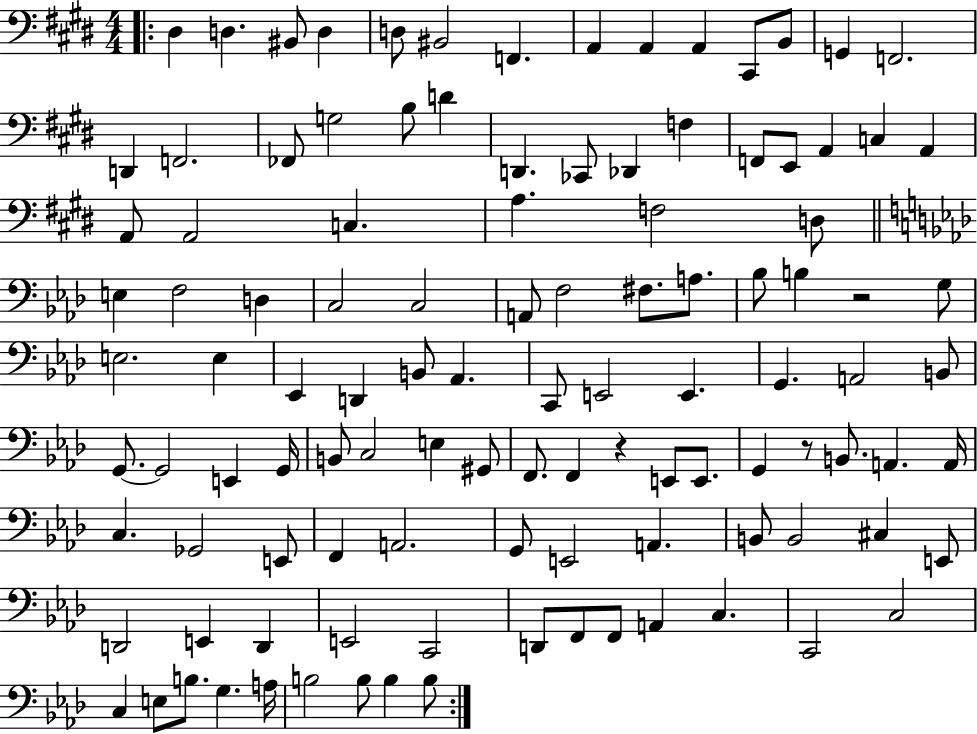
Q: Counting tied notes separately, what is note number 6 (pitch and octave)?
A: B#2